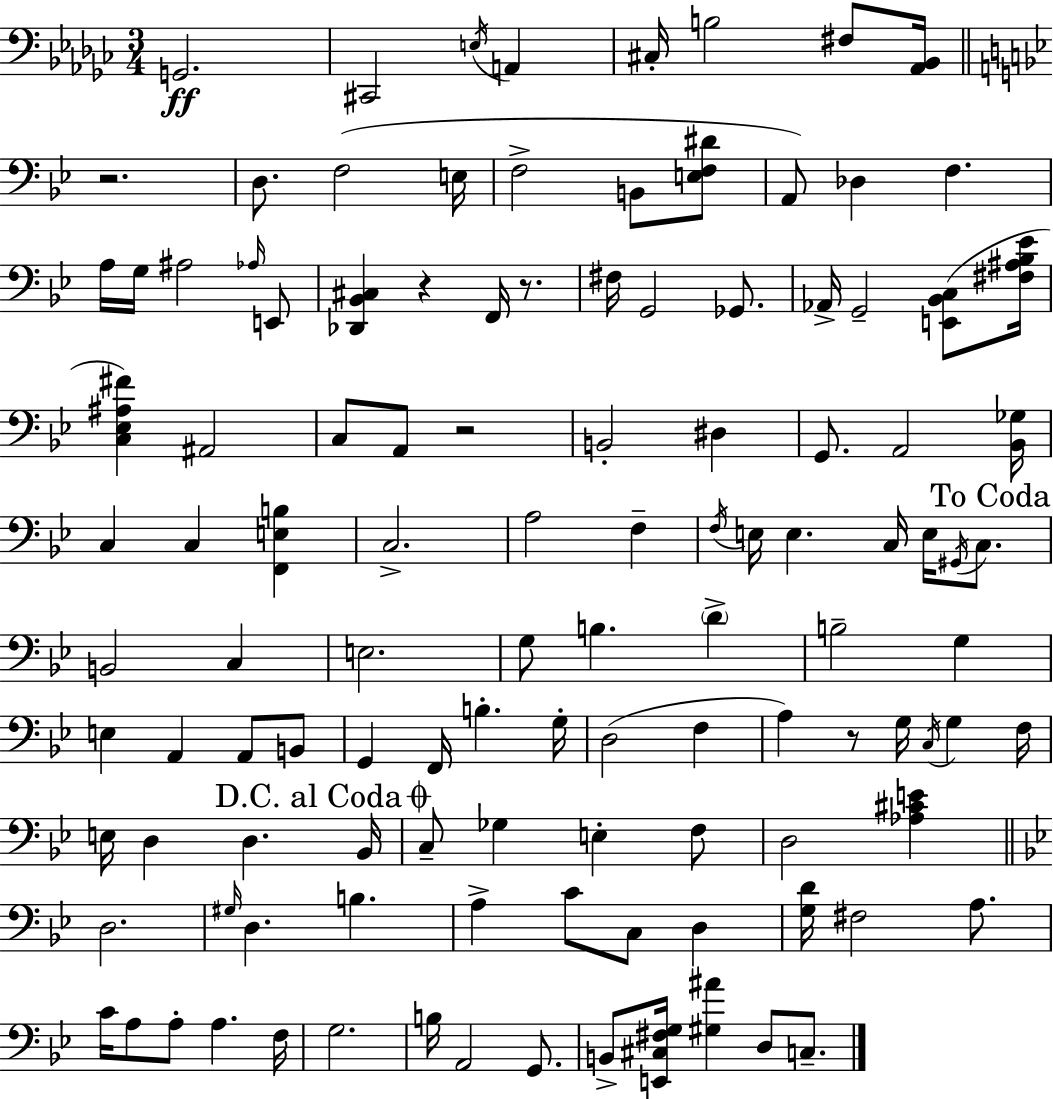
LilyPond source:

{
  \clef bass
  \numericTimeSignature
  \time 3/4
  \key ees \minor
  g,2.\ff | cis,2 \acciaccatura { e16 } a,4 | cis16-. b2 fis8 <aes, bes,>16 | \bar "||" \break \key g \minor r2. | d8. f2( e16 | f2-> b,8 <e f dis'>8 | a,8) des4 f4. | \break a16 g16 ais2 \grace { aes16 } e,8 | <des, bes, cis>4 r4 f,16 r8. | fis16 g,2 ges,8. | aes,16-> g,2-- <e, bes, c>8( <fis ais bes ees'>16 | \break <c ees ais fis'>4) ais,2 | c8 a,8 r2 | b,2-. dis4 | g,8. a,2 <bes, ges>16 | \break c4 c4 <f, e b>4 | c2.-> | a2 f4-- | \acciaccatura { f16 } e16 e4. c16 e16 \acciaccatura { gis,16 } c8. | \break \once \override Score.RehearsalMark.break-visibility = #begin-of-line-invisible \once \override Score.RehearsalMark.self-alignment-X = #RIGHT \mark "To Coda" b,2 c4 | e2. | g8 b4. \parenthesize d'4-> | b2-- g4 | \break e4 a,4 a,8 b,8 | g,4 f,16 b4.-. g16-. | d2( f4 | a4) r8 g16 \acciaccatura { c16 } g4 f16 | \break e16 d4 d4. bes,16 | \once \override Score.RehearsalMark.break-visibility = #begin-of-line-invisible \once \override Score.RehearsalMark.self-alignment-X = #RIGHT \mark "D.C. al Coda" <>^\markup { \musicglyph "scripts.coda" } c8-- ges4 e4-. f8 | d2 <aes cis' e'>4 | \bar "||" \break \key bes \major d2. | \grace { gis16 } d4. b4. | a4-> c'8 c8 d4 | <g d'>16 fis2 a8. | \break c'16 a8 a8-. a4. f16 | g2. | b16 a,2 g,8. | b,8-> <e, cis fis g>16 <gis ais'>4 d8 c8.-- | \break \bar "|."
}